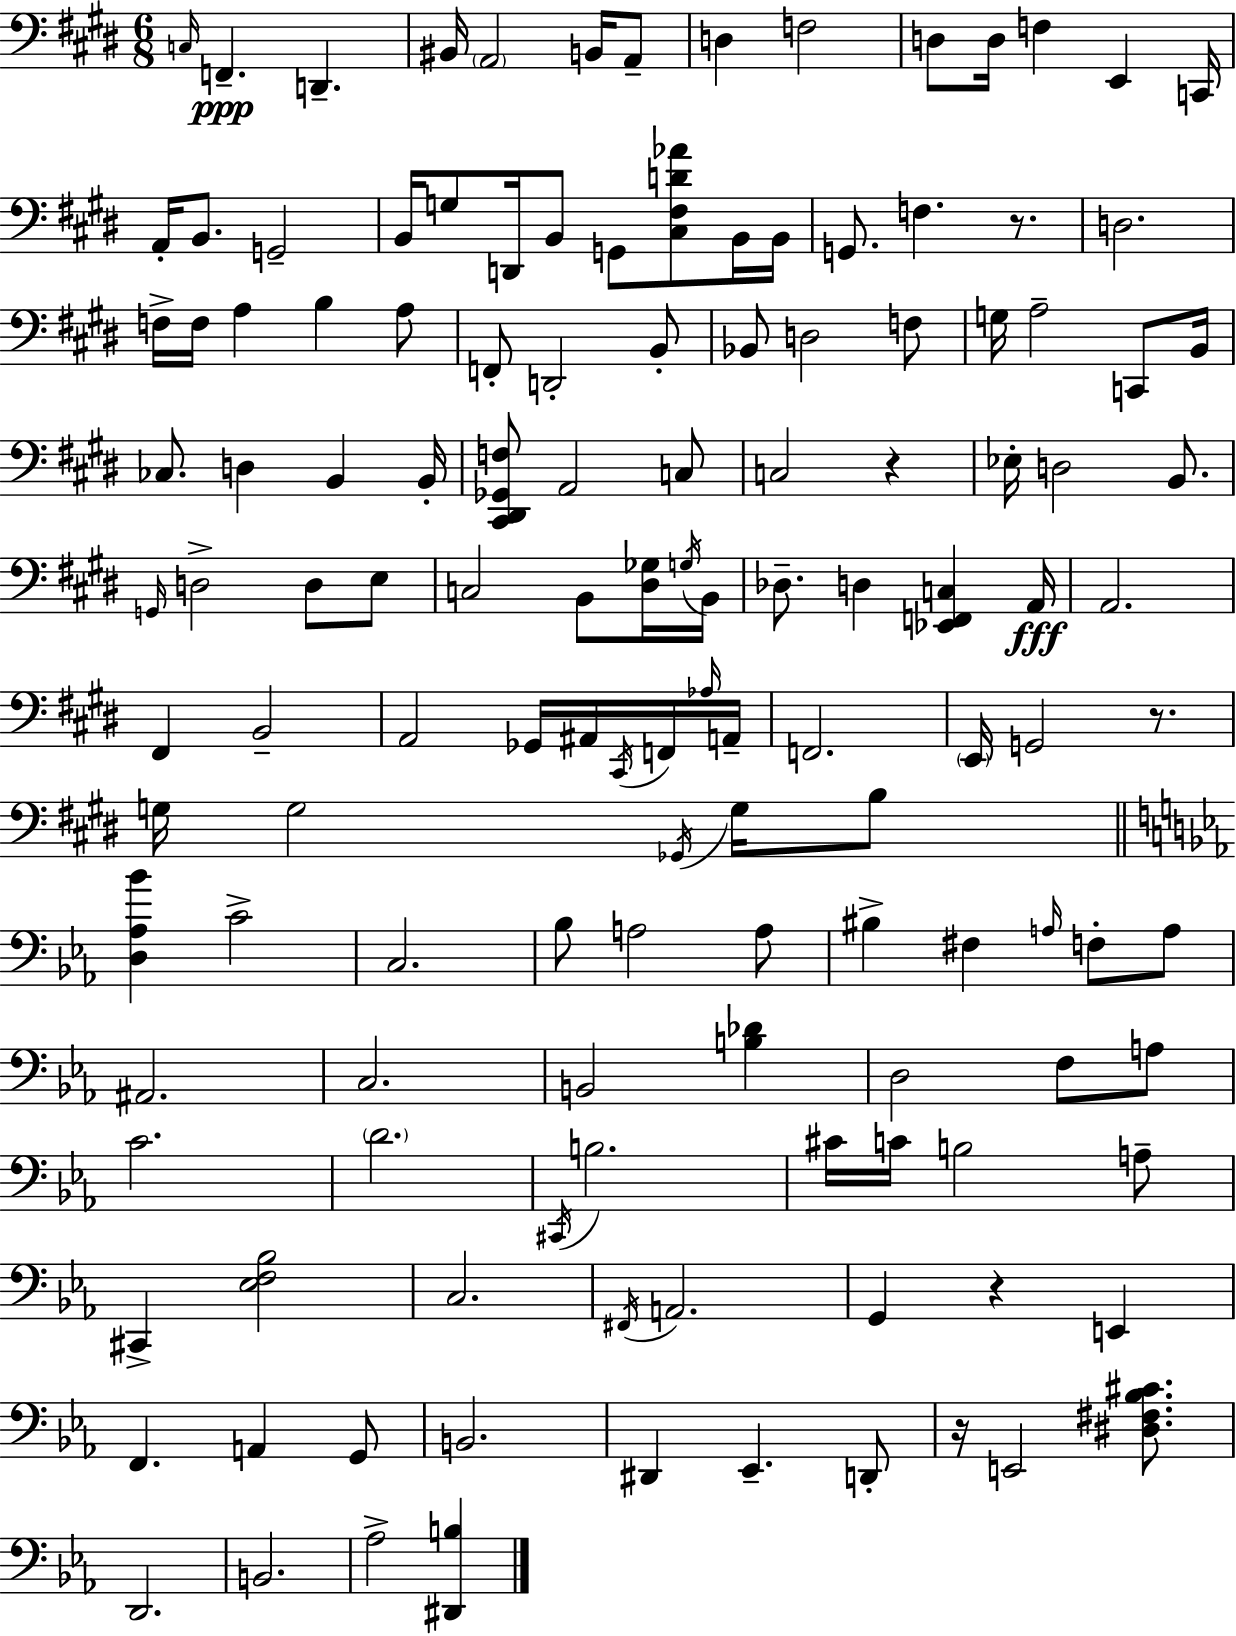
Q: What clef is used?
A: bass